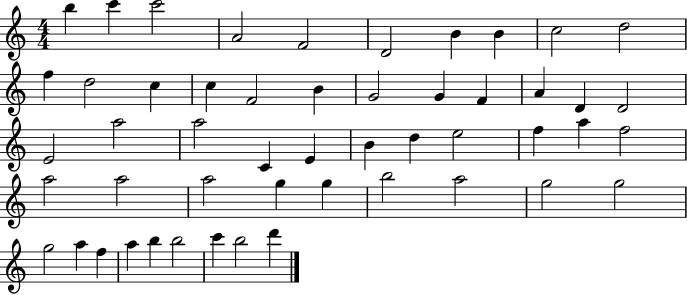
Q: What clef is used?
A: treble